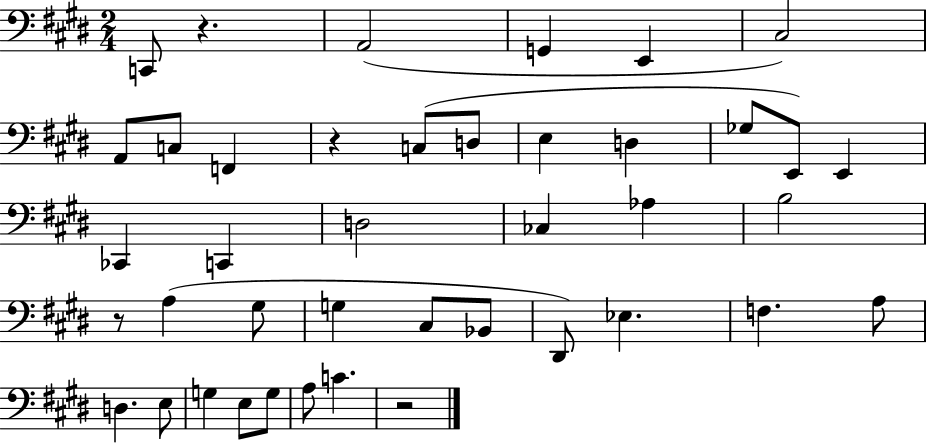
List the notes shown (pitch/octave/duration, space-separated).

C2/e R/q. A2/h G2/q E2/q C#3/h A2/e C3/e F2/q R/q C3/e D3/e E3/q D3/q Gb3/e E2/e E2/q Cb2/q C2/q D3/h Cb3/q Ab3/q B3/h R/e A3/q G#3/e G3/q C#3/e Bb2/e D#2/e Eb3/q. F3/q. A3/e D3/q. E3/e G3/q E3/e G3/e A3/e C4/q. R/h